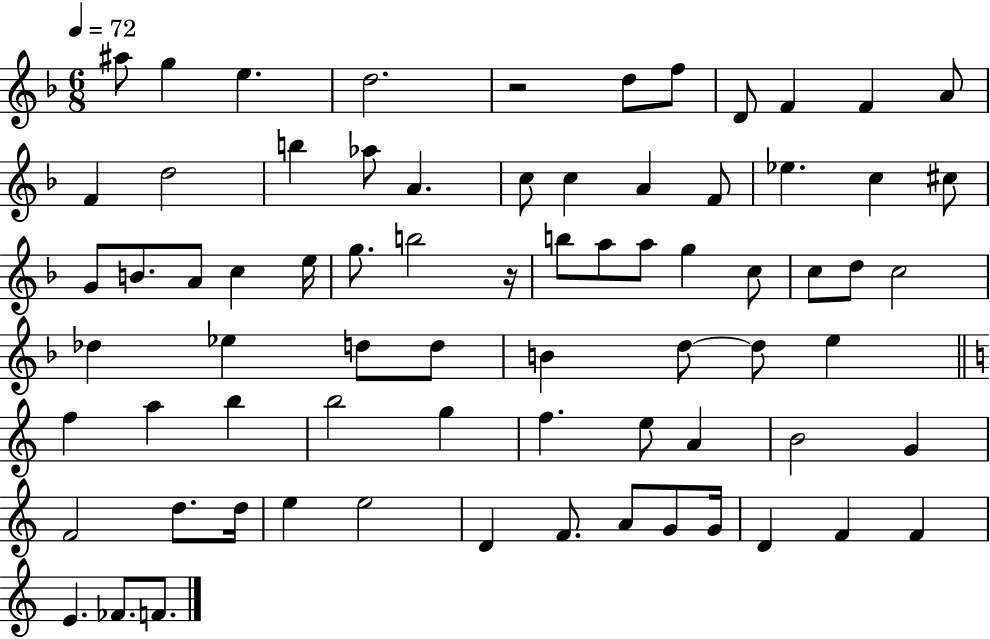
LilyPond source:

{
  \clef treble
  \numericTimeSignature
  \time 6/8
  \key f \major
  \tempo 4 = 72
  ais''8 g''4 e''4. | d''2. | r2 d''8 f''8 | d'8 f'4 f'4 a'8 | \break f'4 d''2 | b''4 aes''8 a'4. | c''8 c''4 a'4 f'8 | ees''4. c''4 cis''8 | \break g'8 b'8. a'8 c''4 e''16 | g''8. b''2 r16 | b''8 a''8 a''8 g''4 c''8 | c''8 d''8 c''2 | \break des''4 ees''4 d''8 d''8 | b'4 d''8~ d''8 e''4 | \bar "||" \break \key a \minor f''4 a''4 b''4 | b''2 g''4 | f''4. e''8 a'4 | b'2 g'4 | \break f'2 d''8. d''16 | e''4 e''2 | d'4 f'8. a'8 g'8 g'16 | d'4 f'4 f'4 | \break e'4. fes'8. f'8. | \bar "|."
}